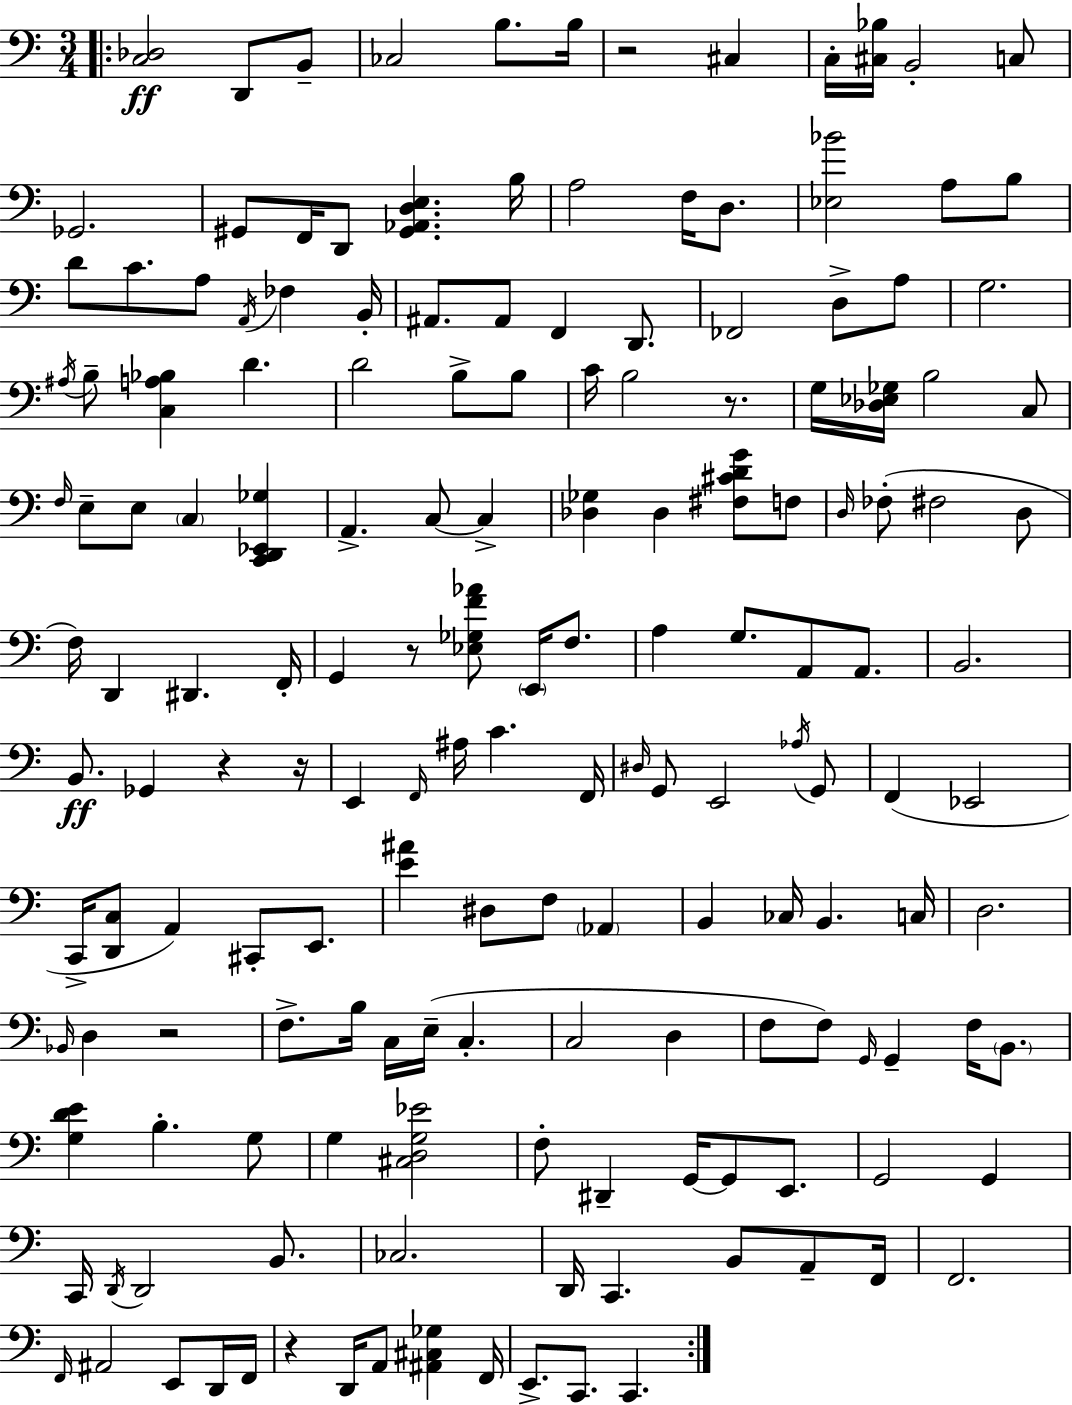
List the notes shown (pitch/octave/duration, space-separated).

[C3,Db3]/h D2/e B2/e Cb3/h B3/e. B3/s R/h C#3/q C3/s [C#3,Bb3]/s B2/h C3/e Gb2/h. G#2/e F2/s D2/e [G#2,Ab2,D3,E3]/q. B3/s A3/h F3/s D3/e. [Eb3,Bb4]/h A3/e B3/e D4/e C4/e. A3/e {A2/s} Fb3/q B2/s A#2/e. A#2/e F2/q D2/e. Fb2/h D3/e A3/e G3/h. {A#3/s} B3/e [C3,A3,Bb3]/q D4/q. D4/h B3/e B3/e C4/s B3/h R/e. G3/s [Db3,Eb3,Gb3]/s B3/h C3/e {F3/s} E3/e E3/e C3/q [C2,D2,Eb2,Gb3]/q A2/q. C3/e C3/q [Db3,Gb3]/q Db3/q [F#3,C#4,D4,G4]/e F3/e {D3/s} Fb3/e F#3/h D3/e F3/s D2/q D#2/q. F2/s G2/q R/e [Eb3,Gb3,F4,Ab4]/e E2/s F3/e. A3/q G3/e. A2/e A2/e. B2/h. B2/e. Gb2/q R/q R/s E2/q {F2/s} A#3/s C4/q. F2/s {D#3/s} G2/e E2/h {Ab3/s} G2/e F2/q Eb2/h C2/s [D2,C3]/e A2/q C#2/e E2/e. [E4,A#4]/q D#3/e F3/e Ab2/q B2/q Cb3/s B2/q. C3/s D3/h. {Bb2/s} D3/q R/h F3/e. B3/s C3/s E3/s C3/q. C3/h D3/q F3/e F3/e {G2/s} G2/q F3/s B2/e. [G3,D4,E4]/q B3/q. G3/e G3/q [C#3,D3,G3,Eb4]/h F3/e D#2/q G2/s G2/e E2/e. G2/h G2/q C2/s {D2/s} D2/h B2/e. Cb3/h. D2/s C2/q. B2/e A2/e F2/s F2/h. {F2/s} A#2/h E2/e D2/s F2/s R/q D2/s A2/e [A#2,C#3,Gb3]/q F2/s E2/e. C2/e. C2/q.